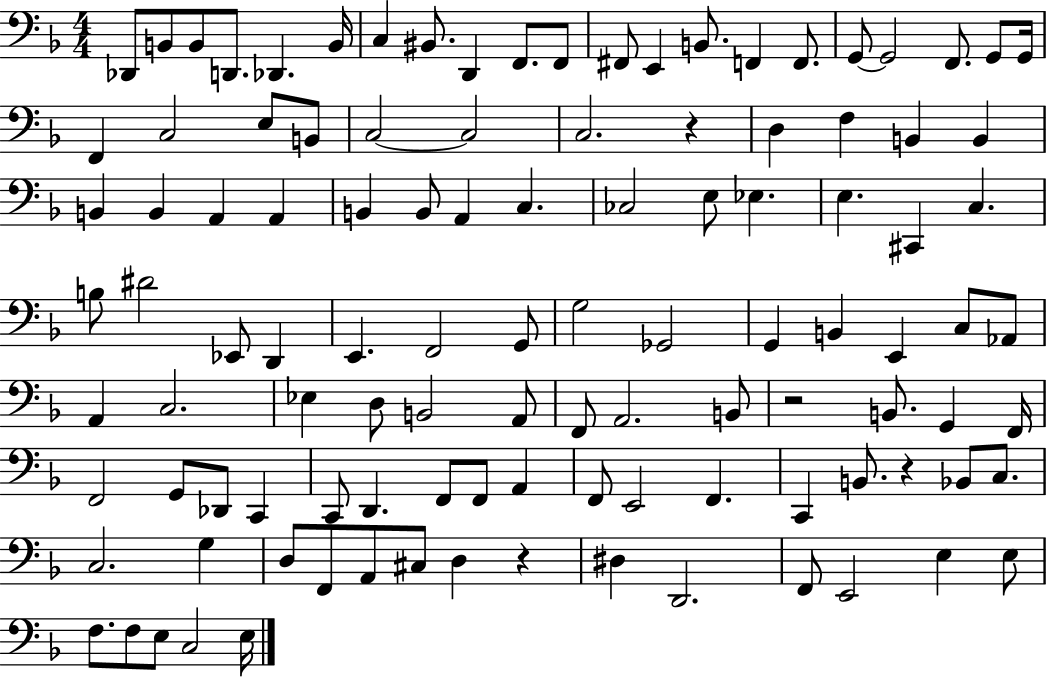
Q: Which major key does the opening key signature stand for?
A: F major